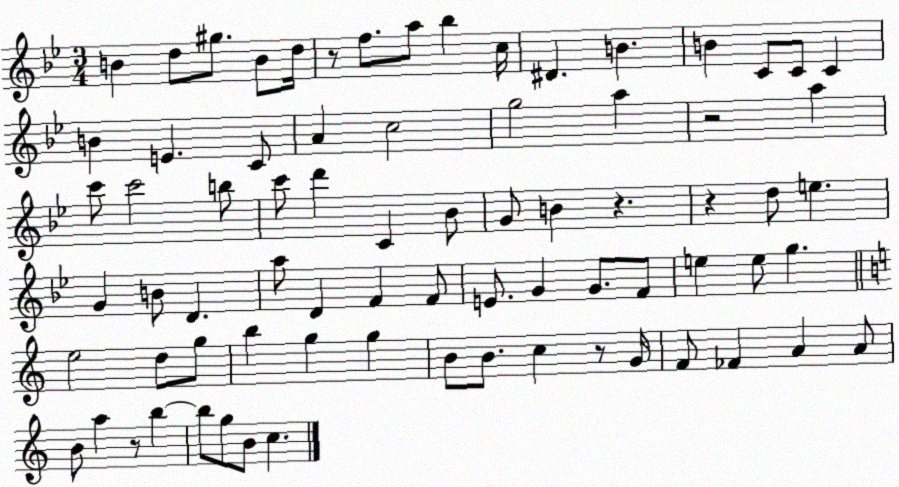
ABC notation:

X:1
T:
M:3/4
L:1/8
K:Bb
=B2 d ^g3/2 =B d/2 | z f3/2 a b2 c/2 | ^D3 =B3 | =B2 C C C2 |
=B2 =E3 C | A2 c4 | g4 a2 | z4 a2 |
c' c'4 =b | c' d'2 C2 B | G =B2 z3 | z2 d =e3 |
G2 =B D3 | a D2 F2 F | =E3/2 G2 G3/2 F | =e2 =e g3 ||
K:Am
e4 d g | b2 g2 g2 | B B3/2 c2 z G/2 | F _F2 A2 A |
B a2 z b2- | b g B c3 |]